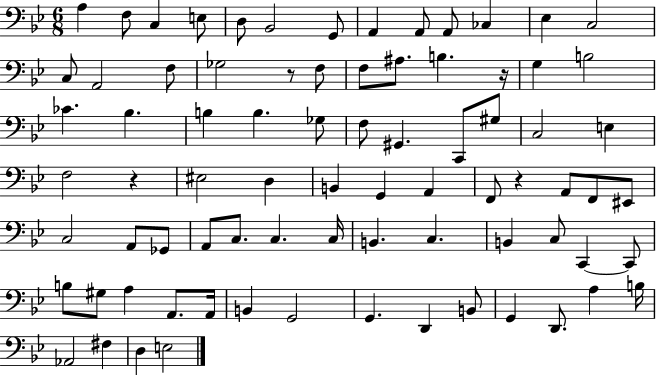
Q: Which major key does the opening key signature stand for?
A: Bb major